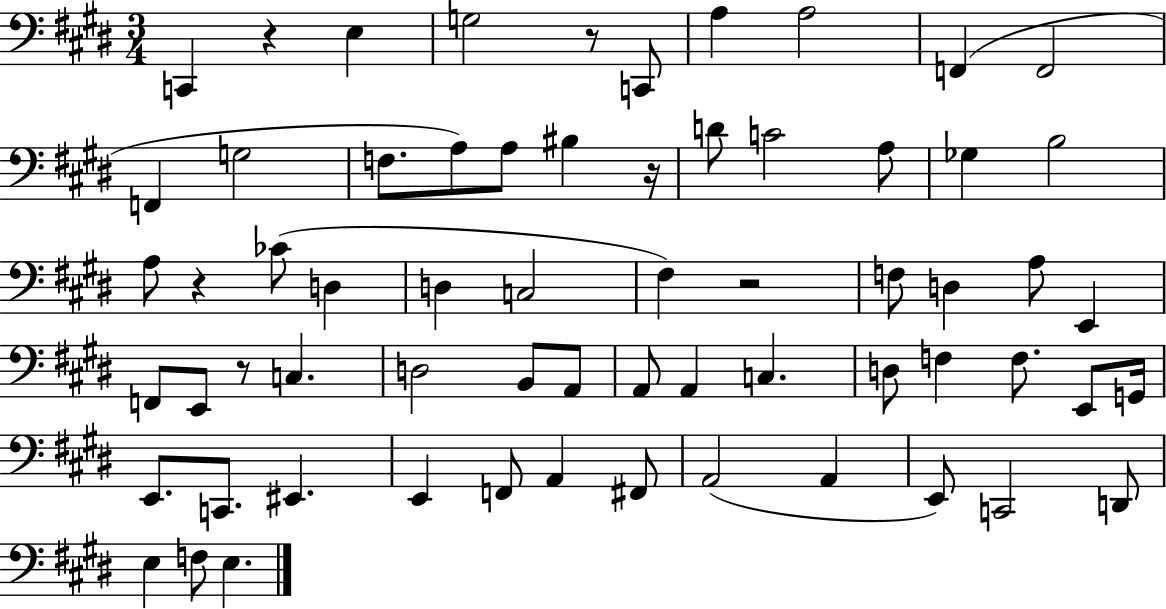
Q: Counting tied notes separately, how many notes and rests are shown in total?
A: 64